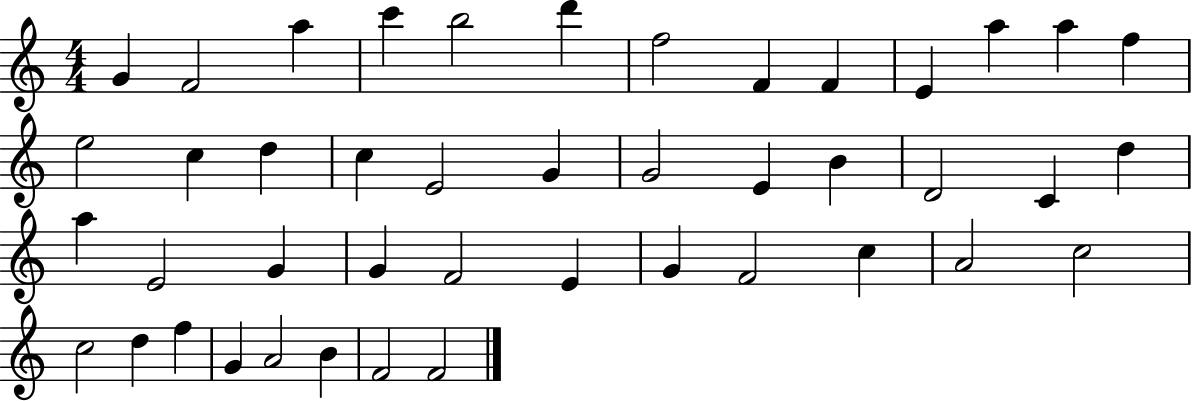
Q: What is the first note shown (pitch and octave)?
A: G4